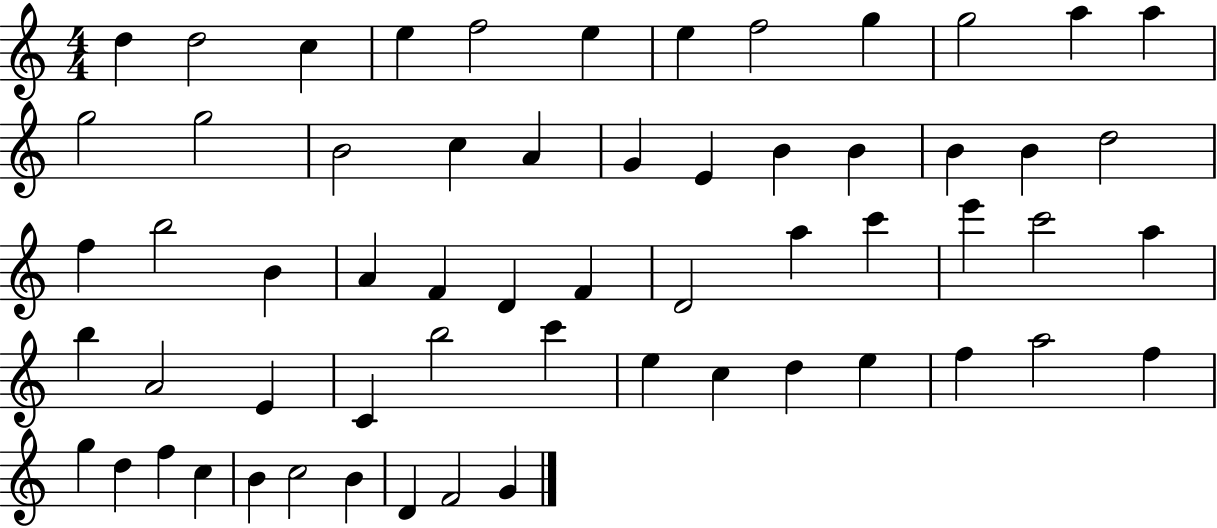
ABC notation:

X:1
T:
M:4/4
L:1/8
K:C
d2 d4 c2 | e2 f4 e2 | e2 f4 g2 | g4 a2 a2 |
g4 g4 | B4 c2 A2 | G2 E2 B2 B2 | B2 B2 d4 |
f2 b4 B2 | A2 F2 D2 F2 | D4 a2 c'2 | e'2 c'4 a2 |
b2 A4 E2 | C2 b4 c'2 | e2 c2 d2 e2 | f2 a4 f2 |
g2 d2 f2 c2 | B2 c4 B2 | D2 F4 G2 |]